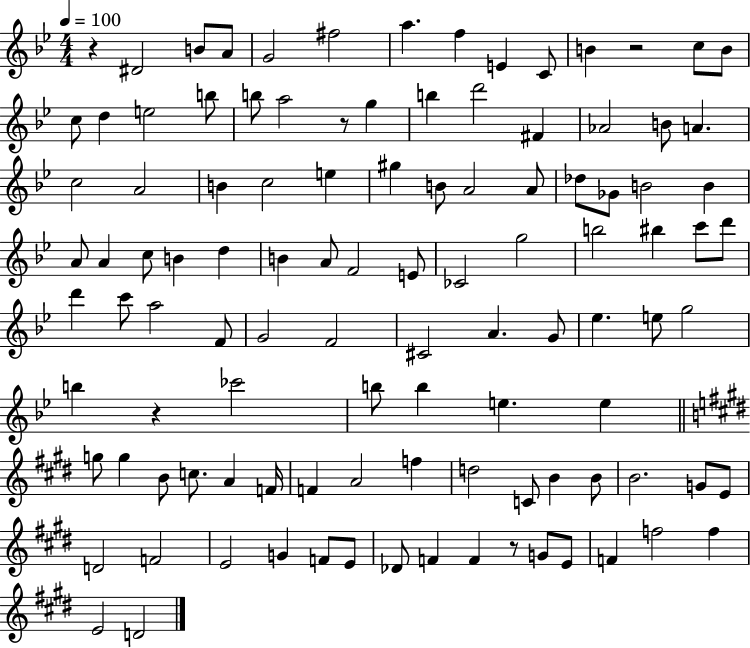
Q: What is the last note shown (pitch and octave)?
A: D4